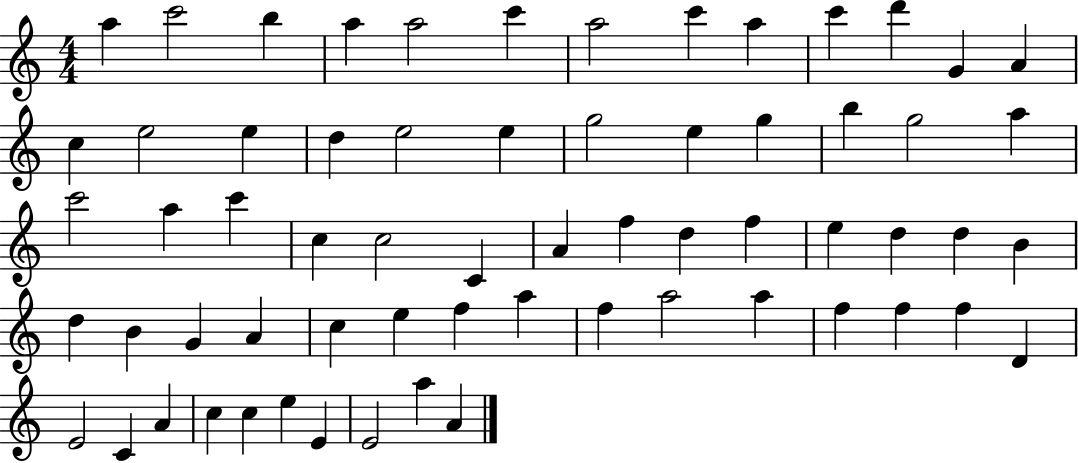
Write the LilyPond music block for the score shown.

{
  \clef treble
  \numericTimeSignature
  \time 4/4
  \key c \major
  a''4 c'''2 b''4 | a''4 a''2 c'''4 | a''2 c'''4 a''4 | c'''4 d'''4 g'4 a'4 | \break c''4 e''2 e''4 | d''4 e''2 e''4 | g''2 e''4 g''4 | b''4 g''2 a''4 | \break c'''2 a''4 c'''4 | c''4 c''2 c'4 | a'4 f''4 d''4 f''4 | e''4 d''4 d''4 b'4 | \break d''4 b'4 g'4 a'4 | c''4 e''4 f''4 a''4 | f''4 a''2 a''4 | f''4 f''4 f''4 d'4 | \break e'2 c'4 a'4 | c''4 c''4 e''4 e'4 | e'2 a''4 a'4 | \bar "|."
}